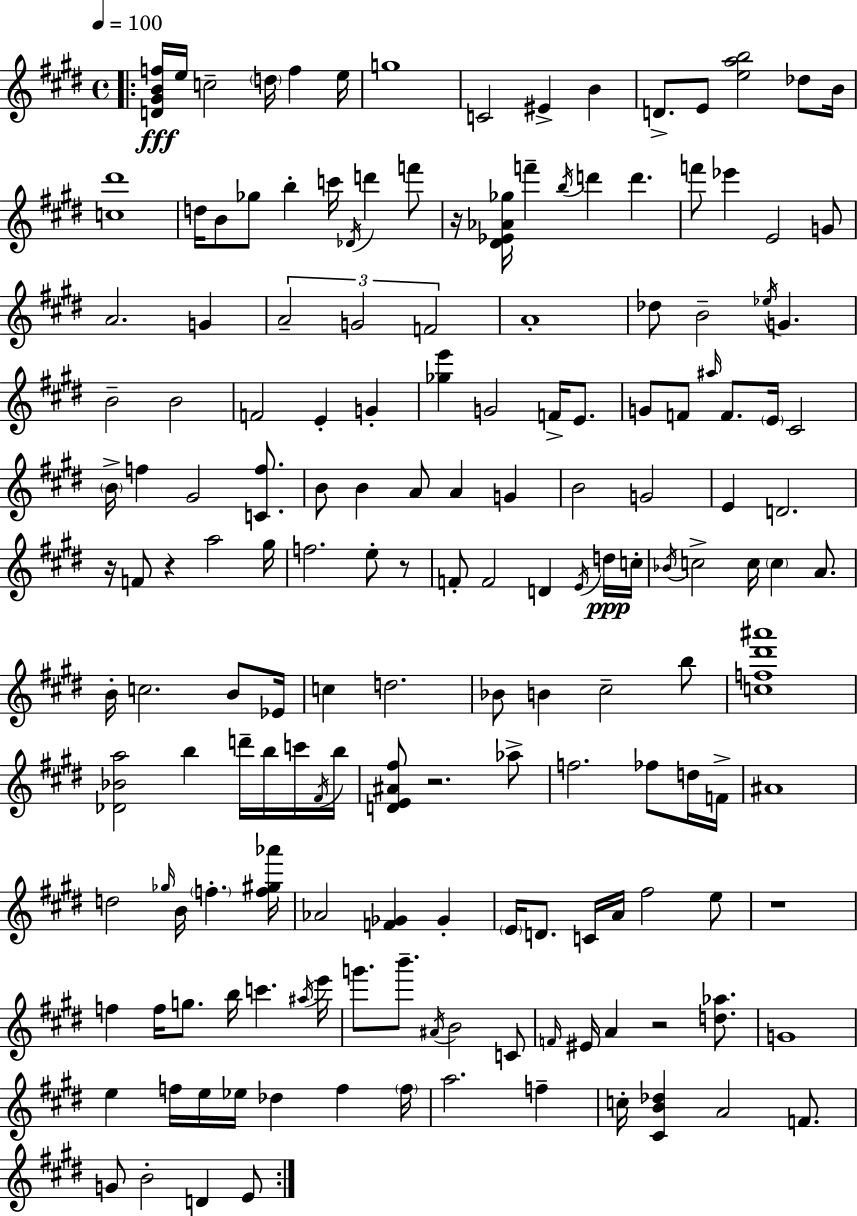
[D4,G#4,B4,F5]/s E5/s C5/h D5/s F5/q E5/s G5/w C4/h E#4/q B4/q D4/e. E4/e [E5,A5,B5]/h Db5/e B4/s [C5,D#6]/w D5/s B4/e Gb5/e B5/q C6/s {Db4/s} D6/q F6/e R/s [D#4,Eb4,Ab4,Gb5]/s F6/q {B5/s} D6/q D6/q. F6/e Eb6/q E4/h G4/e A4/h. G4/q 3(A4/h G4/h F4/h) A4/w Db5/e B4/h {Eb5/s} G4/q. B4/h B4/h F4/h E4/q G4/q [Gb5,E6]/q G4/h F4/s E4/e. G4/e F4/e {A#5/s} F4/e. E4/s C#4/h B4/s F5/q G#4/h [C4,F5]/e. B4/e B4/q A4/e A4/q G4/q B4/h G4/h E4/q D4/h. R/s F4/e R/q A5/h G#5/s F5/h. E5/e R/e F4/e F4/h D4/q {E4/s} D5/s C5/s {Bb4/s} C5/h C5/s C5/q A4/e. B4/s C5/h. B4/e Eb4/s C5/q D5/h. Bb4/e B4/q C#5/h B5/e [C5,F5,D#6,A#6]/w [Db4,Bb4,A5]/h B5/q D6/s B5/s C6/s {F#4/s} B5/s [D4,E4,A#4,F#5]/e R/h. Ab5/e F5/h. Fb5/e D5/s F4/s A#4/w D5/h {Gb5/s} B4/s F5/q. [F5,G#5,Ab6]/s Ab4/h [F4,Gb4]/q Gb4/q E4/s D4/e. C4/s A4/s F#5/h E5/e R/w F5/q F5/s G5/e. B5/s C6/q. {A#5/s} E6/s G6/e. B6/e. {A#4/s} B4/h C4/e {F4/s} E#4/s A4/q R/h [D5,Ab5]/e. G4/w E5/q F5/s E5/s Eb5/s Db5/q F5/q F5/s A5/h. F5/q C5/s [C#4,B4,Db5]/q A4/h F4/e. G4/e B4/h D4/q E4/e